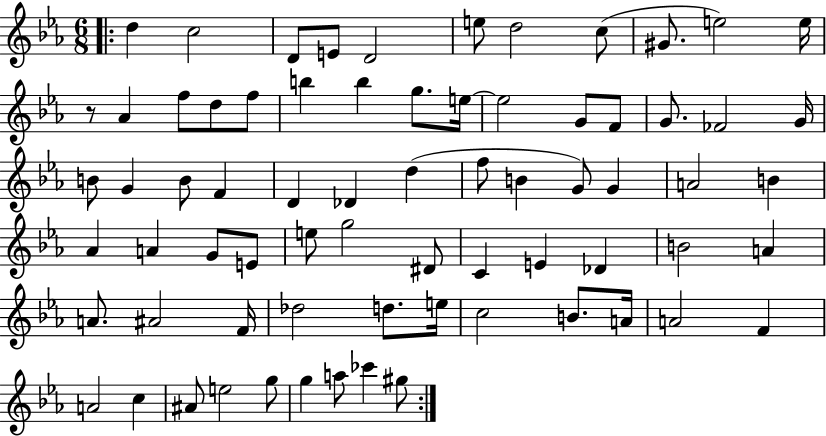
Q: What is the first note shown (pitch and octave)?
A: D5